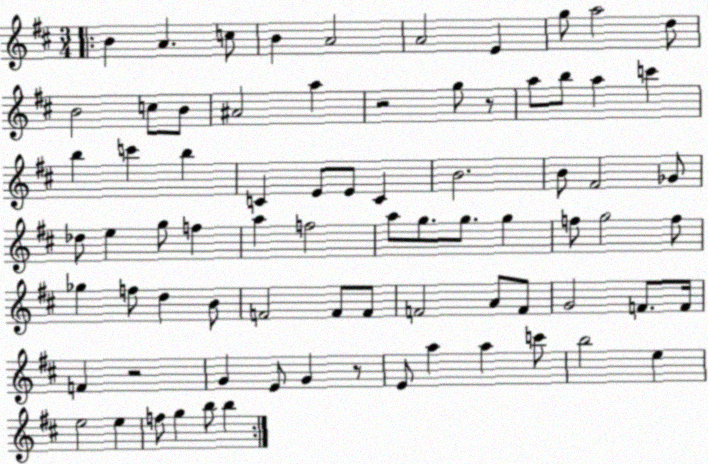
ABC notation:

X:1
T:
M:3/4
L:1/8
K:D
|: B2 A3 =c | B2 A4 | A4 E2 | g a4 d |
B4 =c B | ^A4 =a2 | z4 g z | a b a2 =c'2 |
b2 =c'2 b2 | =C2 E E =C2 | B6 | B F4 _G |
_d e2 g =f2 | a2 =f4 | a g3/2 g3/2 g2 | =f g4 =f |
_g2 =f d2 B | =F4 =F =F | =F4 A =F | G4 =F3/2 =F/2 |
=F2 z4 | G2 E G2 z | E a2 a2 =c' | b4 e2 |
e4 e2 | =f g2 b b2 :|